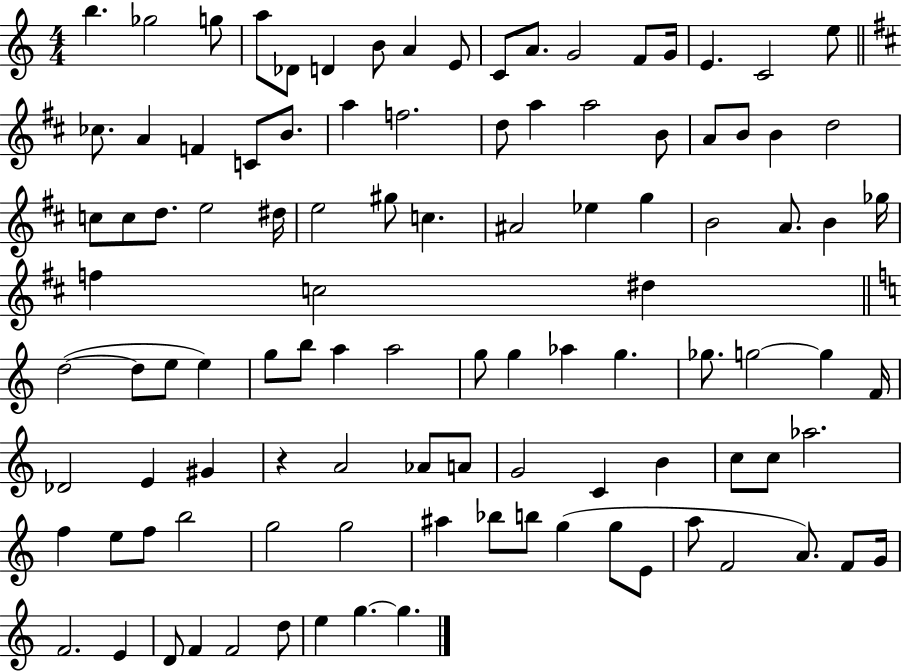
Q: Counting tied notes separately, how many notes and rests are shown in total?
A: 105